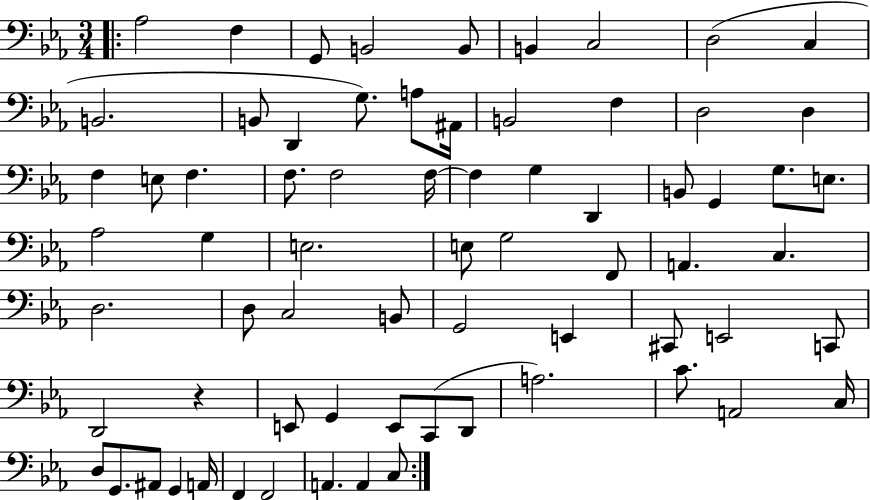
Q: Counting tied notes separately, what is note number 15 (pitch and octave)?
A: A#2